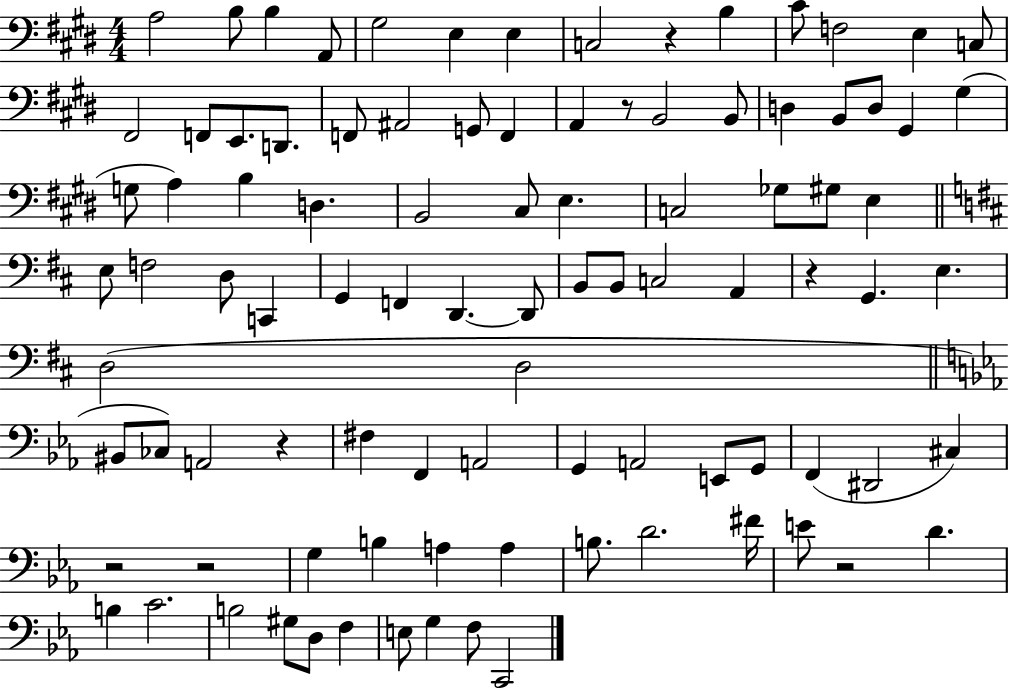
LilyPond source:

{
  \clef bass
  \numericTimeSignature
  \time 4/4
  \key e \major
  a2 b8 b4 a,8 | gis2 e4 e4 | c2 r4 b4 | cis'8 f2 e4 c8 | \break fis,2 f,8 e,8. d,8. | f,8 ais,2 g,8 f,4 | a,4 r8 b,2 b,8 | d4 b,8 d8 gis,4 gis4( | \break g8 a4) b4 d4. | b,2 cis8 e4. | c2 ges8 gis8 e4 | \bar "||" \break \key d \major e8 f2 d8 c,4 | g,4 f,4 d,4.~ d,8 | b,8 b,8 c2 a,4 | r4 g,4. e4. | \break d2( d2 | \bar "||" \break \key c \minor bis,8 ces8) a,2 r4 | fis4 f,4 a,2 | g,4 a,2 e,8 g,8 | f,4( dis,2 cis4) | \break r2 r2 | g4 b4 a4 a4 | b8. d'2. fis'16 | e'8 r2 d'4. | \break b4 c'2. | b2 gis8 d8 f4 | e8 g4 f8 c,2 | \bar "|."
}